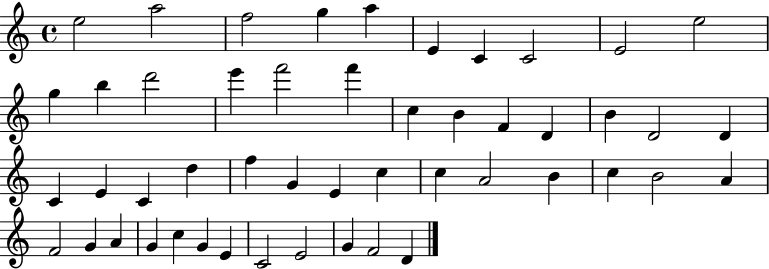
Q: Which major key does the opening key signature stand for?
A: C major